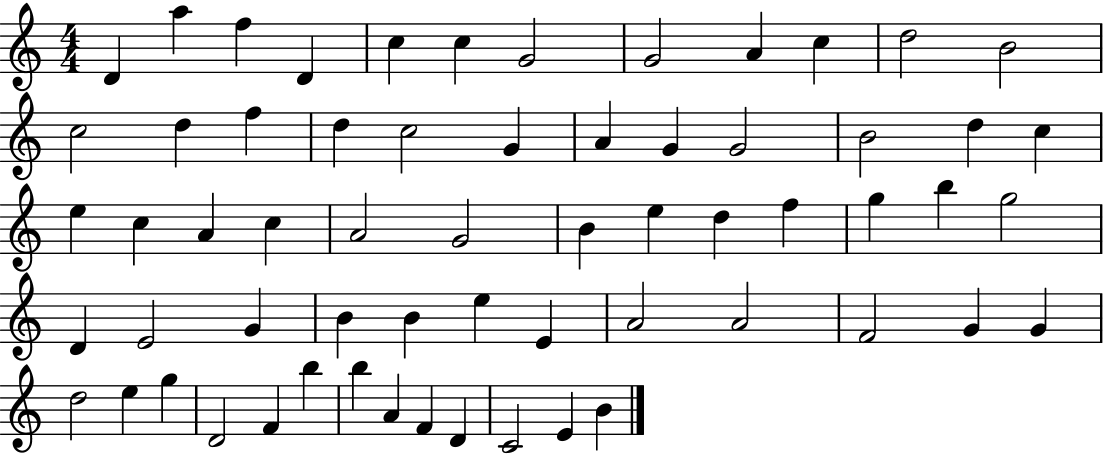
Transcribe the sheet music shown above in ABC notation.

X:1
T:
M:4/4
L:1/8
K:C
D2 a2 f2 D2 | c2 c2 G4 | G4 A2 c2 | d4 B4 |
c4 d2 f2 | d2 c4 G2 | A2 G2 G4 | B4 d2 c2 |
e2 c2 A2 c2 | A4 G4 | B2 e2 d2 f2 | g2 b2 g4 |
D2 E4 G2 | B2 B2 e2 E2 | A4 A4 | F4 G2 G2 |
d4 e2 g2 | D4 F2 b2 | b2 A2 F2 D2 | C4 E2 B2 |]